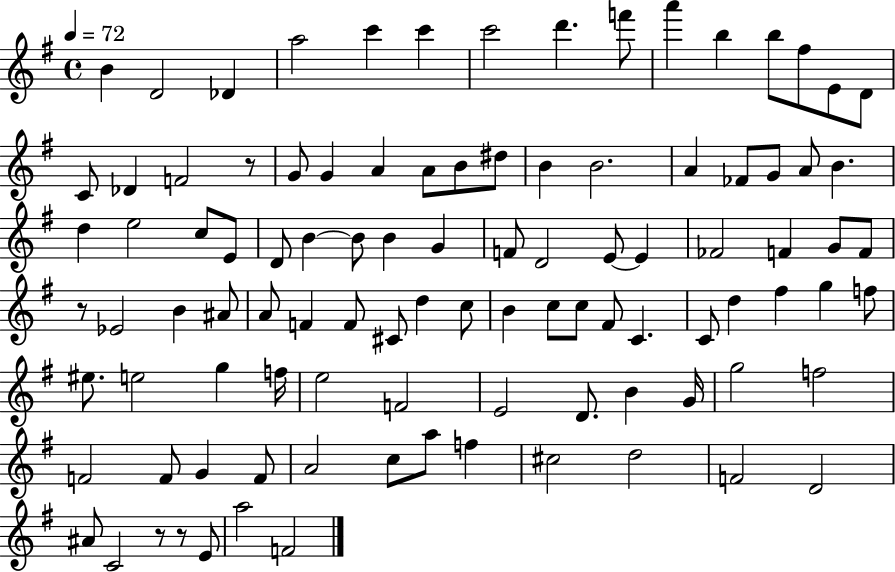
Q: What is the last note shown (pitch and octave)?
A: F4